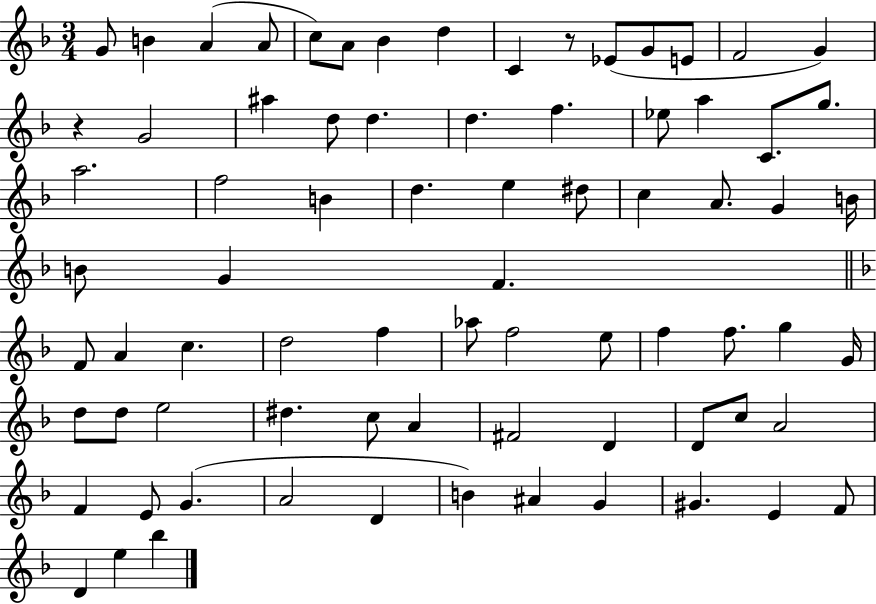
G4/e B4/q A4/q A4/e C5/e A4/e Bb4/q D5/q C4/q R/e Eb4/e G4/e E4/e F4/h G4/q R/q G4/h A#5/q D5/e D5/q. D5/q. F5/q. Eb5/e A5/q C4/e. G5/e. A5/h. F5/h B4/q D5/q. E5/q D#5/e C5/q A4/e. G4/q B4/s B4/e G4/q F4/q. F4/e A4/q C5/q. D5/h F5/q Ab5/e F5/h E5/e F5/q F5/e. G5/q G4/s D5/e D5/e E5/h D#5/q. C5/e A4/q F#4/h D4/q D4/e C5/e A4/h F4/q E4/e G4/q. A4/h D4/q B4/q A#4/q G4/q G#4/q. E4/q F4/e D4/q E5/q Bb5/q